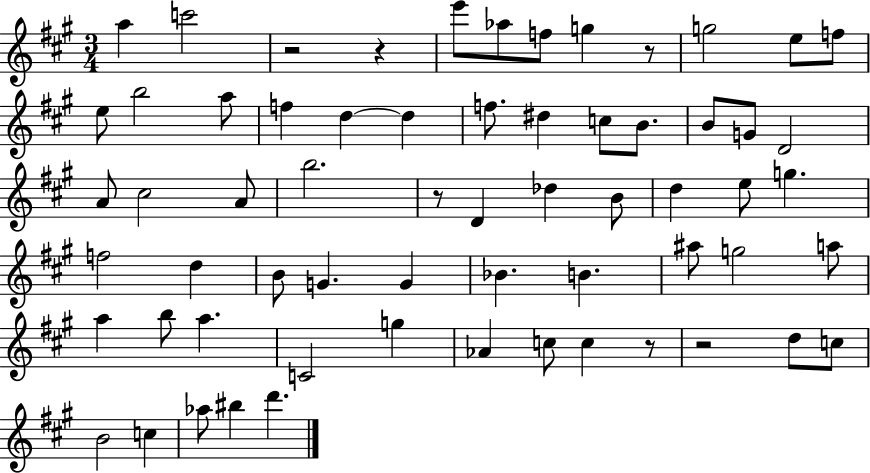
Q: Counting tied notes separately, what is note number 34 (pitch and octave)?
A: D5